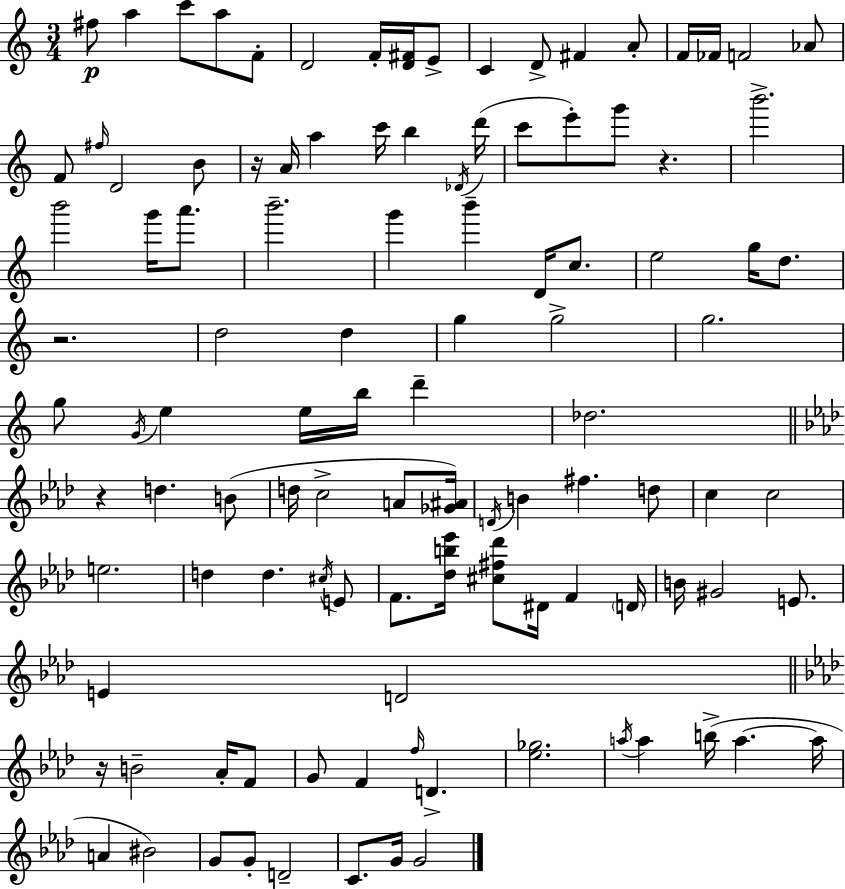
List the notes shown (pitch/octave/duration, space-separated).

F#5/e A5/q C6/e A5/e F4/e D4/h F4/s [D4,F#4]/s E4/e C4/q D4/e F#4/q A4/e F4/s Fb4/s F4/h Ab4/e F4/e {F#5/s} D4/h B4/e R/s A4/s A5/q C6/s B5/q {Db4/s} D6/s C6/e E6/e G6/e R/q. B6/h. B6/h G6/s A6/e. B6/h. G6/q B6/q D4/s C5/e. E5/h G5/s D5/e. R/h. D5/h D5/q G5/q G5/h G5/h. G5/e {G4/s} E5/q E5/s B5/s D6/q Db5/h. R/q D5/q. B4/e D5/s C5/h A4/e [Gb4,A#4]/s {D4/s} B4/q F#5/q. D5/e C5/q C5/h E5/h. D5/q D5/q. {C#5/s} E4/e F4/e. [Db5,B5,Eb6]/s [C#5,F#5,Db6]/e D#4/s F4/q D4/s B4/s G#4/h E4/e. E4/q D4/h R/s B4/h Ab4/s F4/e G4/e F4/q {F5/s} D4/q. [Eb5,Gb5]/h. {A5/s} A5/q B5/s A5/q. A5/s A4/q B#4/h G4/e G4/e D4/h C4/e. G4/s G4/h